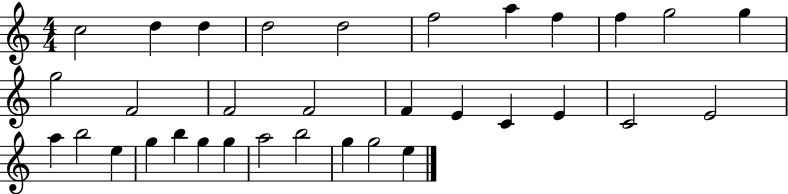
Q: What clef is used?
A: treble